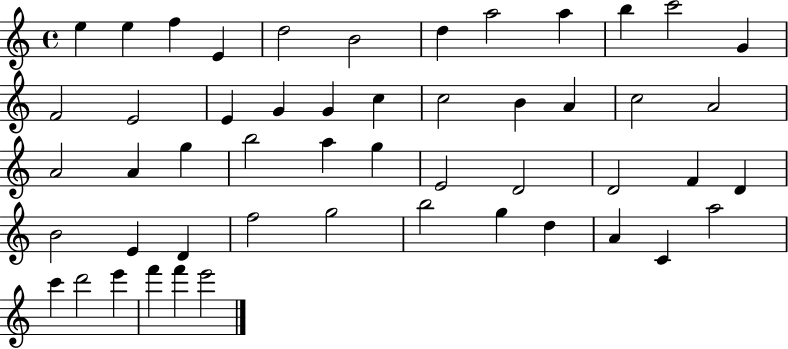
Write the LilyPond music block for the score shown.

{
  \clef treble
  \time 4/4
  \defaultTimeSignature
  \key c \major
  e''4 e''4 f''4 e'4 | d''2 b'2 | d''4 a''2 a''4 | b''4 c'''2 g'4 | \break f'2 e'2 | e'4 g'4 g'4 c''4 | c''2 b'4 a'4 | c''2 a'2 | \break a'2 a'4 g''4 | b''2 a''4 g''4 | e'2 d'2 | d'2 f'4 d'4 | \break b'2 e'4 d'4 | f''2 g''2 | b''2 g''4 d''4 | a'4 c'4 a''2 | \break c'''4 d'''2 e'''4 | f'''4 f'''4 e'''2 | \bar "|."
}